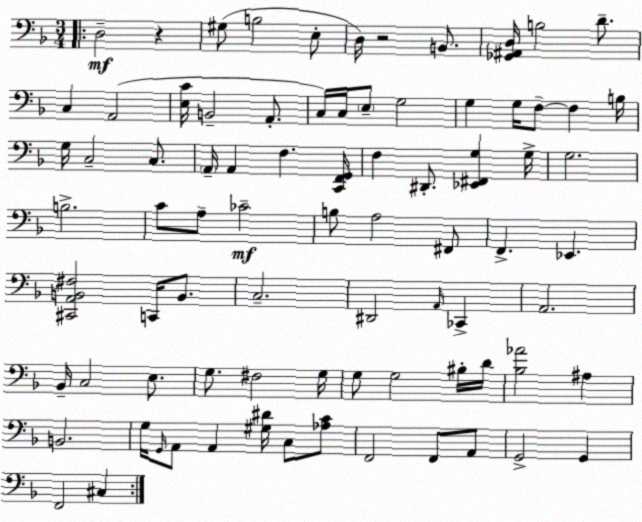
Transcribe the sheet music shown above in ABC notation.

X:1
T:
M:3/4
L:1/8
K:Dm clef=bass
|: !mf!!tenuto!D,4 z2 | (^G, =B,4 .E, | D,/2) z4 =B,,3/2 | [_G,,^A,,D,]/2 =B,4 !tenuto!D3/2 |
C,2 (A,,4 | [E,C]/2 !tenuto!=B,,4 .A,,3/2 | C,/2) C,/2 !tenuto!E, G,4 | G,2 G,/2 !tenuto!F,- F,2 =B,/2 |
G,/2 !tenuto!C,4 C,3/2 | !tenuto!A,,/2 A,,2 F,3 [C,,F,,G,,]/2 | F,2 .^D,,3/2 [_E,,^F,,G,]2 !accent!G,/2 | G,6 |
!accent!=B,6 | C !tenuto!A, !mf!!tenuto!_C4 | =B, A,4 ^F,, | !accent!F,,3 _E,,3 |
[^C,,A,,=B,,^F,]4 =C,,/2 =B,,3/2 | !tenuto!C,6 | ^D,,4 {A,,/2} !accent!_C,,2 | A,,6 |
!tenuto!B,,/2 C,4 E,3/2 | G,3/2 ^F,4 G,/2 | G, G,4 .^B,/2 D/2 | [B,_A]4 ^A,2 |
=B,,6 | G,/2 {G,,/2} A,, A,,2 [^G,^D]/2 C, [_A,C] | F,,4 F,, A,, | !accent!G,,4 G,,2 |
F,,4 ^C,2 :|